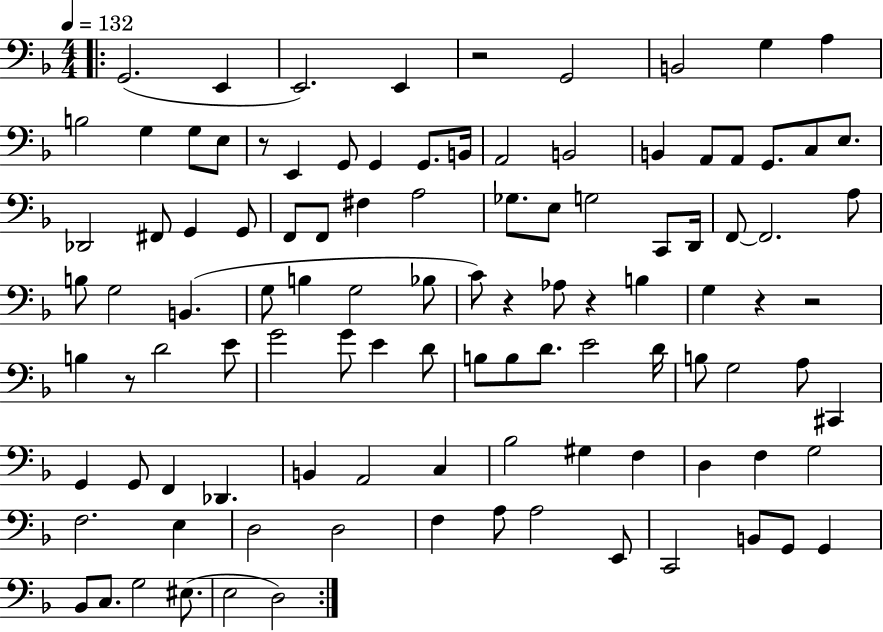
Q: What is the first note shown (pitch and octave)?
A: G2